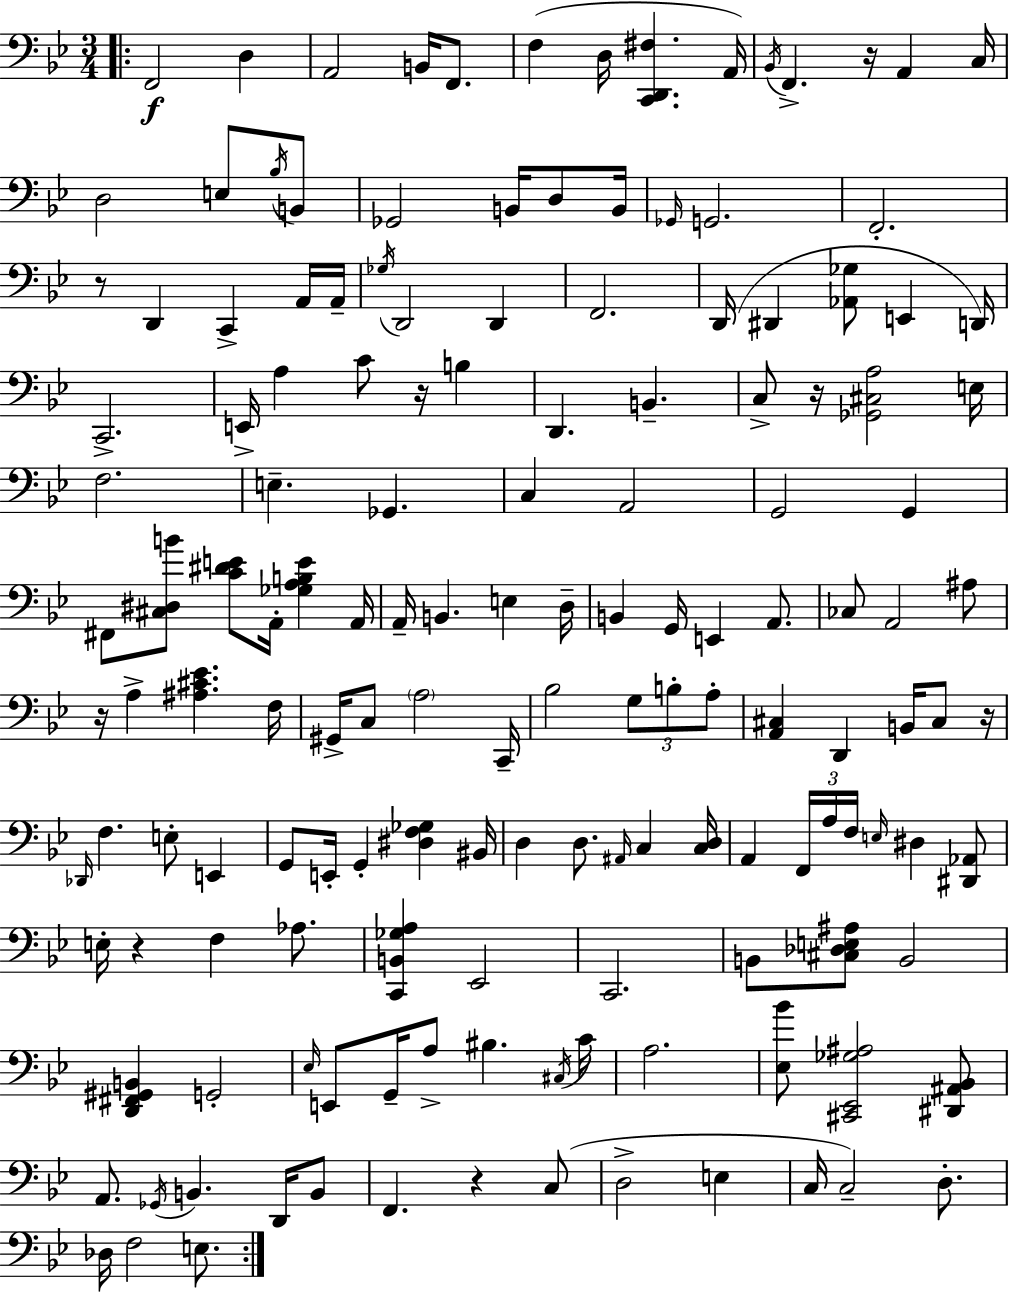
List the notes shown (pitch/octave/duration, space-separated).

F2/h D3/q A2/h B2/s F2/e. F3/q D3/s [C2,D2,F#3]/q. A2/s {Bb2/s} F2/q. R/s A2/q C3/s D3/h E3/e {Bb3/s} B2/e Gb2/h B2/s D3/e B2/s {Gb2/s} G2/h. F2/h. R/e D2/q C2/q A2/s A2/s {Gb3/s} D2/h D2/q F2/h. D2/s D#2/q [Ab2,Gb3]/e E2/q D2/s C2/h. E2/s A3/q C4/e R/s B3/q D2/q. B2/q. C3/e R/s [Gb2,C#3,A3]/h E3/s F3/h. E3/q. Gb2/q. C3/q A2/h G2/h G2/q F#2/e [C#3,D#3,B4]/e [C4,D#4,E4]/e A2/s [Gb3,A3,B3,E4]/q A2/s A2/s B2/q. E3/q D3/s B2/q G2/s E2/q A2/e. Cb3/e A2/h A#3/e R/s A3/q [A#3,C#4,Eb4]/q. F3/s G#2/s C3/e A3/h C2/s Bb3/h 3(G3/e B3/e A3/e) [A2,C#3]/q D2/q B2/s C#3/e R/s {Db2/s} F3/q. E3/e E2/q G2/e E2/s G2/q [D#3,F3,Gb3]/q B#2/s D3/q D3/e. {A#2/s} C3/q [C3,D3]/s A2/q 3(F2/s A3/s F3/s) {E3/s} D#3/q [D#2,Ab2]/e E3/s R/q F3/q Ab3/e. [C2,B2,Gb3,A3]/q Eb2/h C2/h. B2/e [C#3,Db3,E3,A#3]/e B2/h [D2,F#2,G#2,B2]/q G2/h {Eb3/s} E2/e G2/s A3/e B#3/q. {C#3/s} C4/s A3/h. [Eb3,Bb4]/e [C#2,Eb2,Gb3,A#3]/h [D#2,A#2,Bb2]/e A2/e. {Gb2/s} B2/q. D2/s B2/e F2/q. R/q C3/e D3/h E3/q C3/s C3/h D3/e. Db3/s F3/h E3/e.